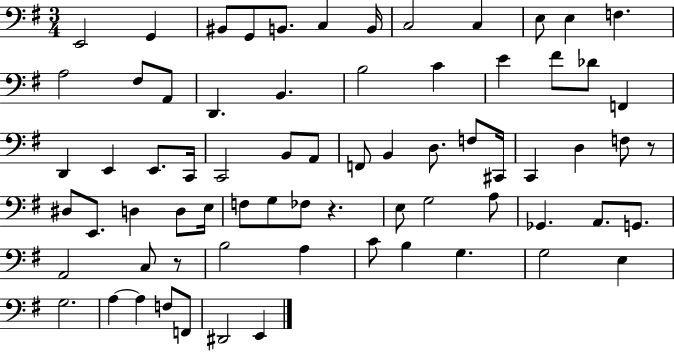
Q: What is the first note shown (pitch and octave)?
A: E2